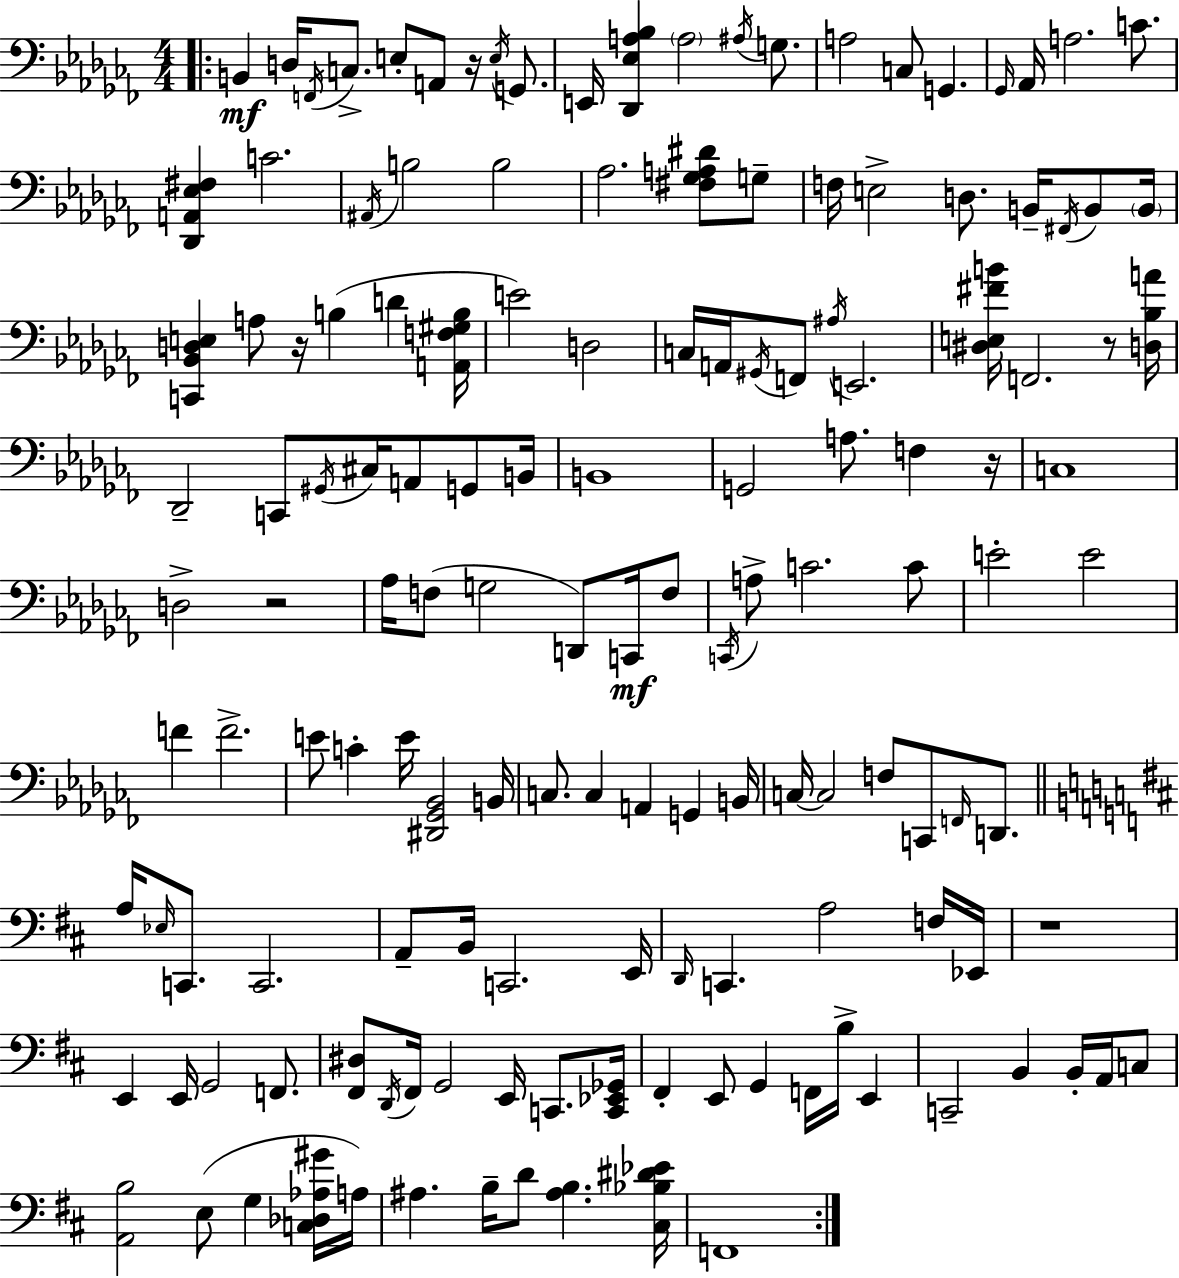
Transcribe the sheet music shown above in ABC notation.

X:1
T:
M:4/4
L:1/8
K:Abm clef=bass
|: !mf!=B,,2 =D,/2 {/=F,,/2} !accent!=C,3/2 .=E, =A,, z/2 {/=E,/2} =G,,3/2 | =E,,/2 [D,,_E,=A,B,]2 =A,4 {/^A,/2} =G,3/2 | =A,4 =C, =G,,3 | {G,,/2} A,,/2 =A,6 =C3/2 |
[D,,=A,,E,^F,]2 =C6 | {/^A,,/2} =B,4 =B,4 | A,6 [^F,G,=A,^D] !tenuto!=G, | =F,/2 !accent!=E,4 =D,3/2 !tenuto!=B,,/2 {/^F,,/2} =B,, =B,,/2 |
[=C,,B,,=D,=E,]2 =A, z/2 (=B,2 =D2 [=A,,=F,^G,=B,]/2 | =E4) =D,4 | =C,/2 =A,,/2 {/^G,,/2} =F,, {/^A,/2} =E,,6 | [^D,=E,^F=B]/2 =F,,6 z [=D,_B,=A]/2 |
!tenuto!D,,4 =C,, {/^G,,/2} ^C,/2 =A,, =G,, =B,,/2 | =B,,8 | =G,,4 =A,3/2 =F,2 z/2 | =C,8 |
!accent!=D,4 z4 | A,/2 (=F, =G,4 =D,,) !mf!=C,,/2 =F, | {/=C,,/2} !accent!=A, =C6 =C | .=E4 =E4 |
=F2 !accent!=F6 | =E .=C2 =E/2 [^D,,G,,B,,]4 =B,,/2 | =C,3/2 =C,2 =A,,2 =G,,2 =B,,/2 | =C,/2- =C,4 =F, =C,, {=F,,/2} =D,,3/2 ||
K:Bm clef=bass
A,/2 {_E,/2} =C,,3/2 =C,,6 | !tenuto!A,, B,,/2 =C,,6 E,,/2 | {D,,/2} =C,,3 A,4 =F,/2 _E,,/2 | z8 |
E,,2 E,,/2 G,,4 =F,,3/2 | [F,,^D,] {/=D,,/2} F,,/2 G,,4 E,,/2 =C,,3/2 [=C,,_E,,_G,,]/2 | .F,,2 E,, G,,2 =F,,/2 !accent!B,/2 E,,2 | !tenuto!=C,,4 B,,2 .B,,/2 A,,/2 =C, |
[A,,B,]4 (E, G,2 [=C,_D,_A,^G]/2 =A,/2) | ^A,3 !tenuto!B,/2 D [^A,B,]3 [C,_B,^D_E]/2 | =F,,8 :|